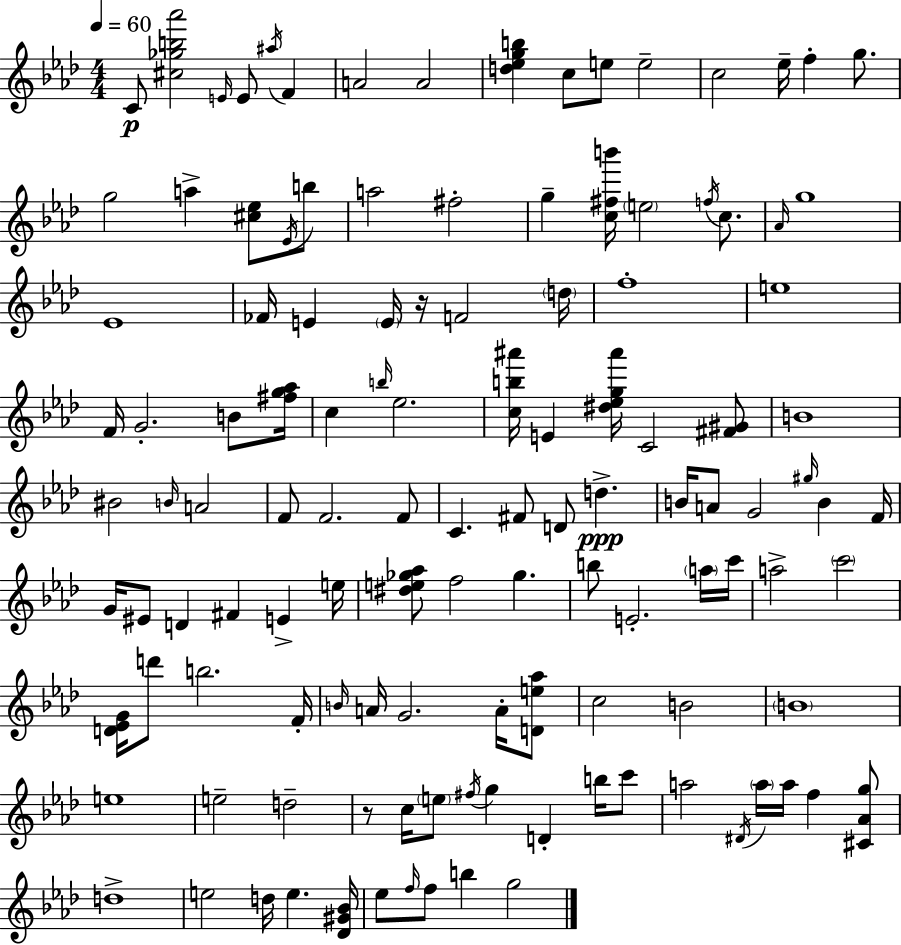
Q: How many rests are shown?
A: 2